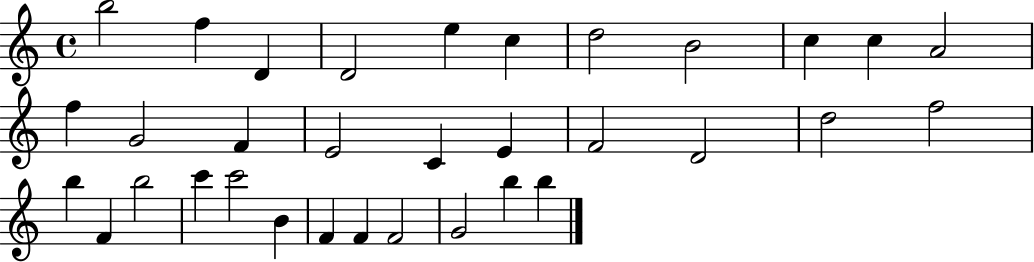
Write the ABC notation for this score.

X:1
T:
M:C
L:1/8
K:C
b4 f2 D2 | D4 e2 c2 | d4 B4 | c2 c2 A4 |
f2 G4 F2 | E4 C2 E2 | F4 D4 | d4 f4 |
b2 F2 b4 | c'2 c'4 B2 | F2 F2 F4 | G4 b2 b2 |]